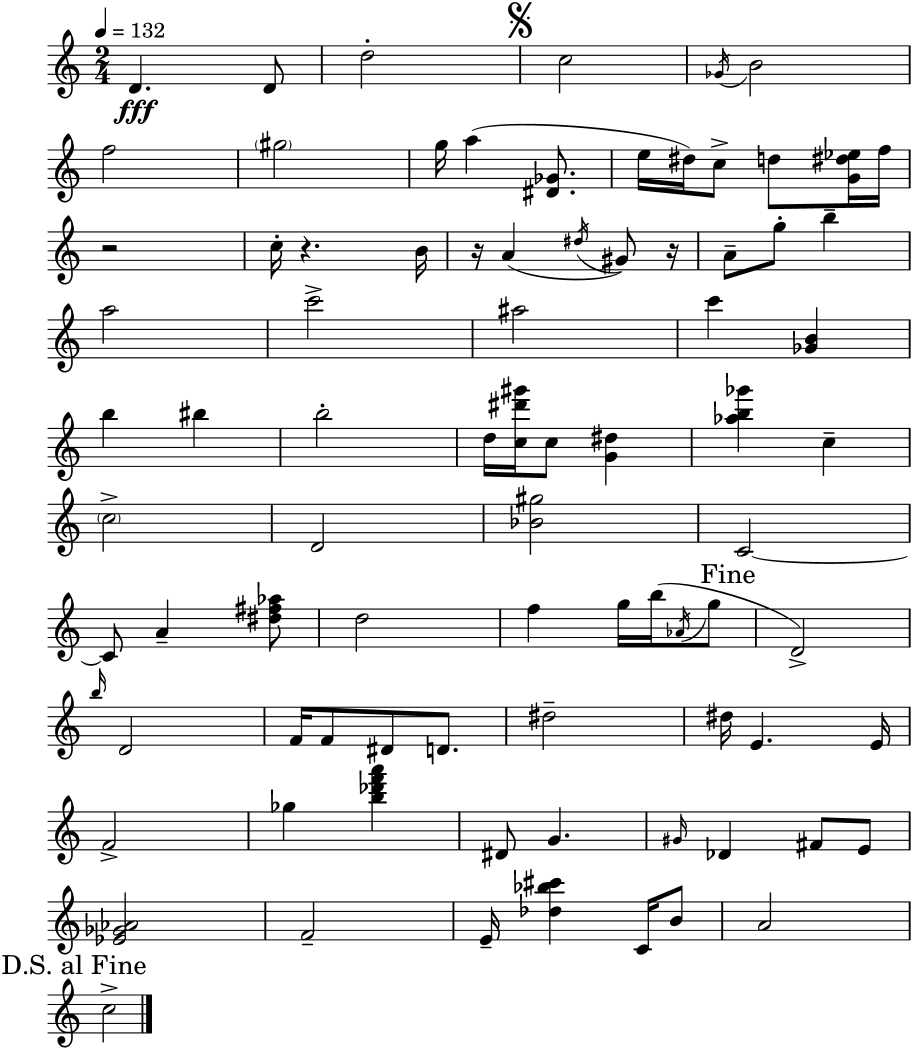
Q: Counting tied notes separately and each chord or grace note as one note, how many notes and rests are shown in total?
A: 84